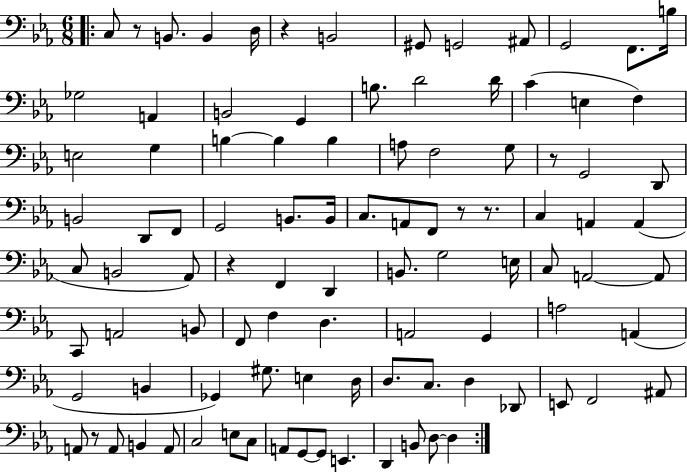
C3/e R/e B2/e. B2/q D3/s R/q B2/h G#2/e G2/h A#2/e G2/h F2/e. B3/s Gb3/h A2/q B2/h G2/q B3/e. D4/h D4/s C4/q E3/q F3/q E3/h G3/q B3/q B3/q B3/q A3/e F3/h G3/e R/e G2/h D2/e B2/h D2/e F2/e G2/h B2/e. B2/s C3/e. A2/e F2/e R/e R/e. C3/q A2/q A2/q C3/e B2/h Ab2/e R/q F2/q D2/q B2/e. G3/h E3/s C3/e A2/h A2/e C2/e A2/h B2/e F2/e F3/q D3/q. A2/h G2/q A3/h A2/q G2/h B2/q Gb2/q G#3/e. E3/q D3/s D3/e. C3/e. D3/q Db2/e E2/e F2/h A#2/e A2/e R/e A2/e B2/q A2/e C3/h E3/e C3/e A2/e G2/e G2/e E2/q. D2/q B2/e D3/e D3/q